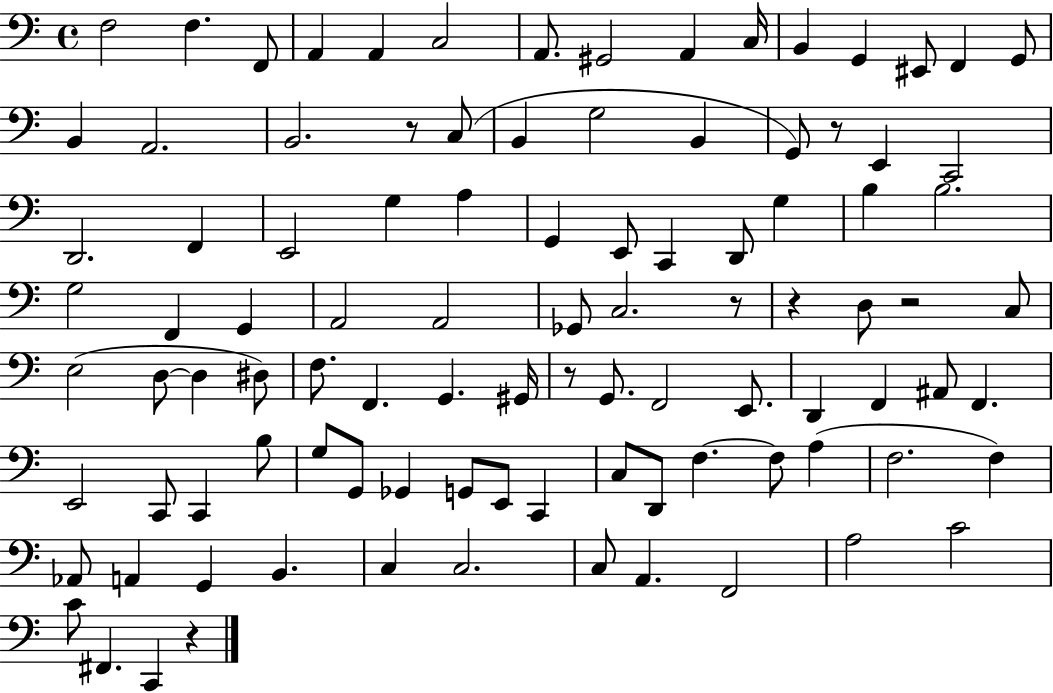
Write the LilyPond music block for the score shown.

{
  \clef bass
  \time 4/4
  \defaultTimeSignature
  \key c \major
  f2 f4. f,8 | a,4 a,4 c2 | a,8. gis,2 a,4 c16 | b,4 g,4 eis,8 f,4 g,8 | \break b,4 a,2. | b,2. r8 c8( | b,4 g2 b,4 | g,8) r8 e,4 c,2 | \break d,2. f,4 | e,2 g4 a4 | g,4 e,8 c,4 d,8 g4 | b4 b2. | \break g2 f,4 g,4 | a,2 a,2 | ges,8 c2. r8 | r4 d8 r2 c8 | \break e2( d8~ d4 dis8) | f8. f,4. g,4. gis,16 | r8 g,8. f,2 e,8. | d,4 f,4 ais,8 f,4. | \break e,2 c,8 c,4 b8 | g8 g,8 ges,4 g,8 e,8 c,4 | c8 d,8 f4.~ f8 a4( | f2. f4) | \break aes,8 a,4 g,4 b,4. | c4 c2. | c8 a,4. f,2 | a2 c'2 | \break c'8 fis,4. c,4 r4 | \bar "|."
}